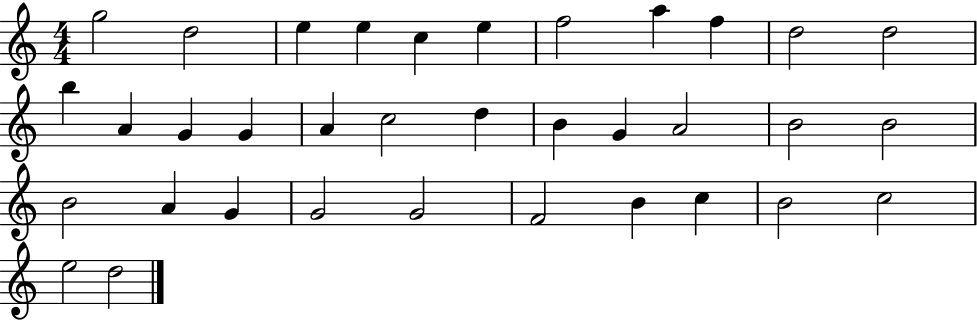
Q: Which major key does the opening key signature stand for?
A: C major